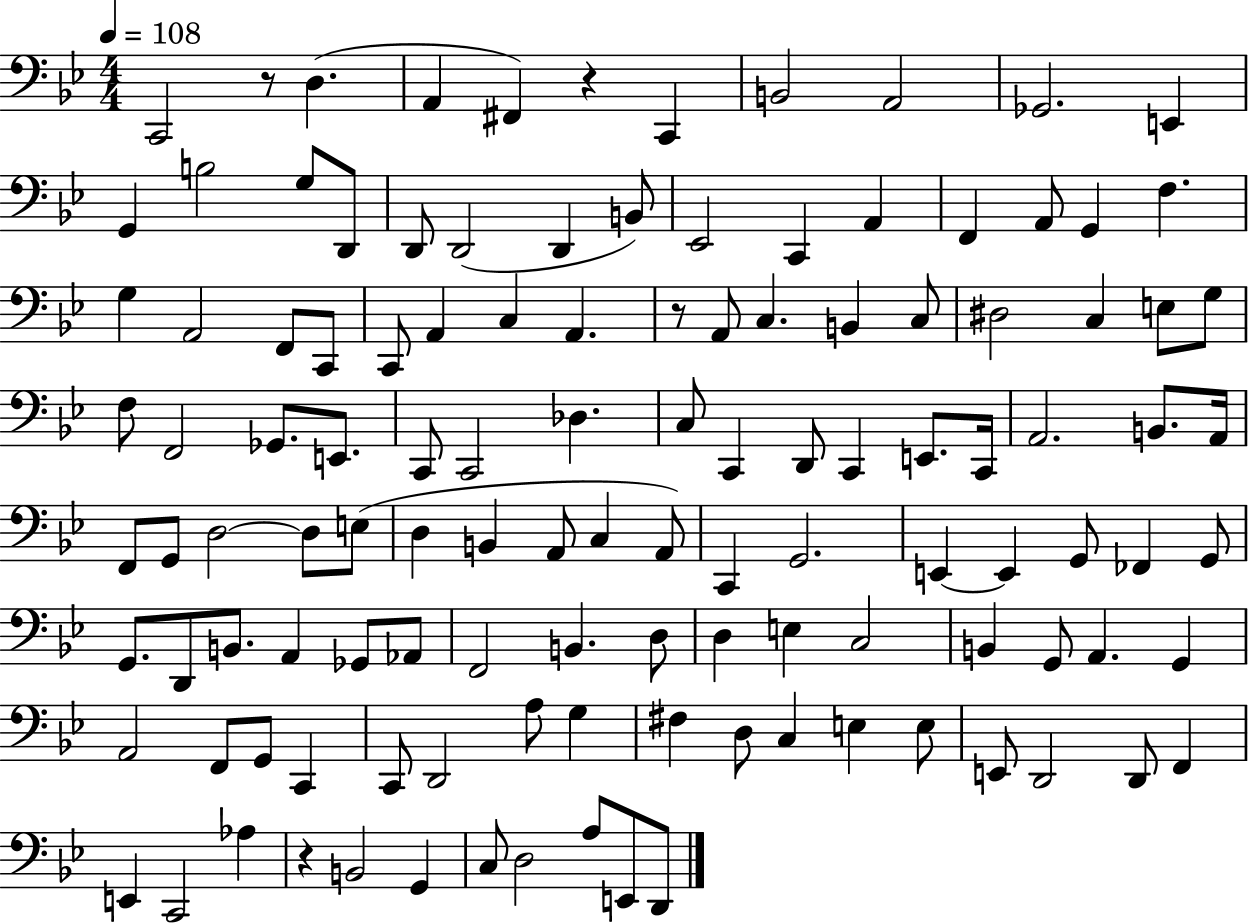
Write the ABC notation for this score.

X:1
T:
M:4/4
L:1/8
Q:1/4=108
K:Bb clef=bass
C,,4 z (D,3 | A,,2 ^F,,2) z2 C,,2 | =B,,4 A,,4 | _G,,6 =E,,2 |
G,,2 =B,4 G, D,, | D,, (D,,4 D,,2 =B,,) | E,,4 C,,2 A,,2 | F,,2 A,, G,,2 F,3 |
G,2 A,,4 F,, C,, | C,, A,,2 C,2 A,,3 | z A,, C,3 =B,,2 C, | ^D,4 C,2 =E, G, |
F, F,,4 _G,,3/2 =E,,3/2 | C,, C,,4 _D,3 | C, C,,2 D,, C,,2 =E,,3/2 C,,/2 | A,,6 =B,,3/2 A,,/2 |
F,, G,, D,4- D, (=E, | D,2 =B,,2 A,, C,2 A,,) | C,,2 G,,6 | =E,,2- =E,,2 G,, _F,,2 G,, |
G,,3/2 D,, =B,,3/2 A,,2 _G,, _A,, | F,,4 =B,,3 D, | D,2 =E,2 C,4 | =B,,2 G,, A,,3 G,,2 |
A,,4 F,, G,, C,,2 | C,, D,,4 A, G,2 | ^F,2 D, C,2 =E,2 =E, | =E,, D,,4 D,, F,,2 |
=E,,2 C,,4 _A,2 | z2 =B,,4 G,,2 | C, D,4 A, =E,, D,, |]